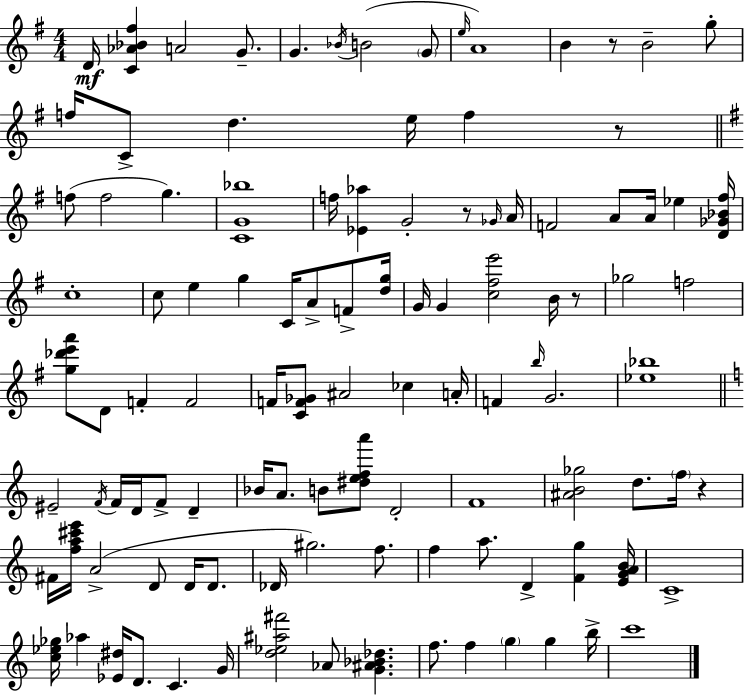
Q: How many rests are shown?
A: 5